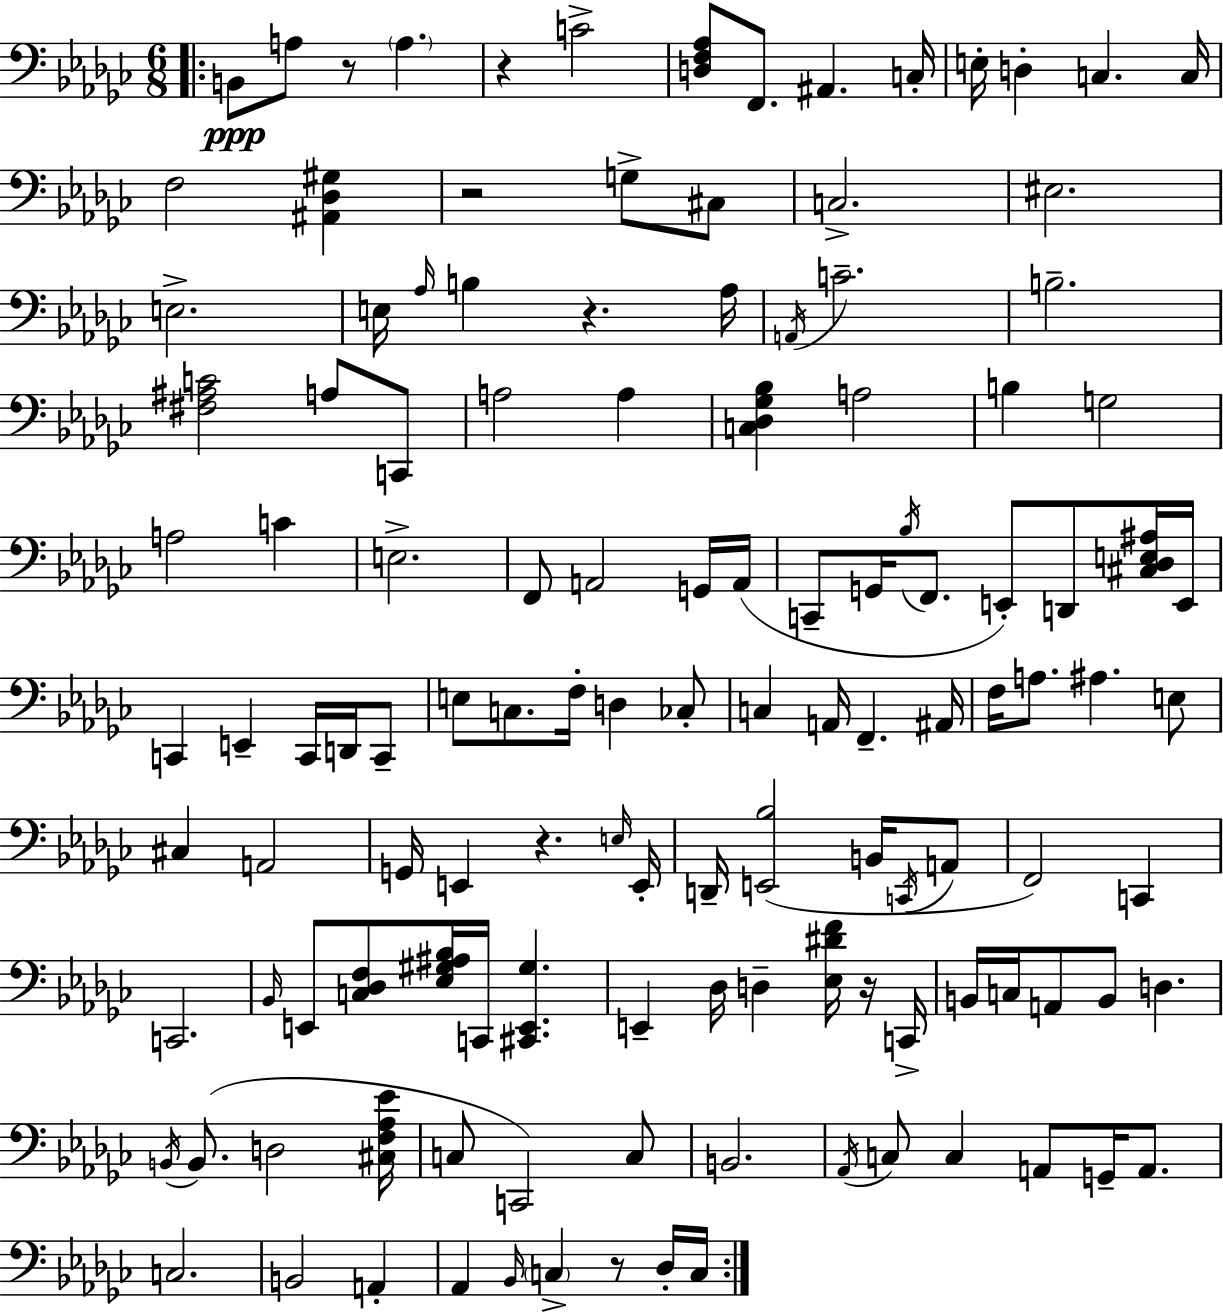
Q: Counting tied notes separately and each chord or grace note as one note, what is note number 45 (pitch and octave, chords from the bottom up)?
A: Bb3